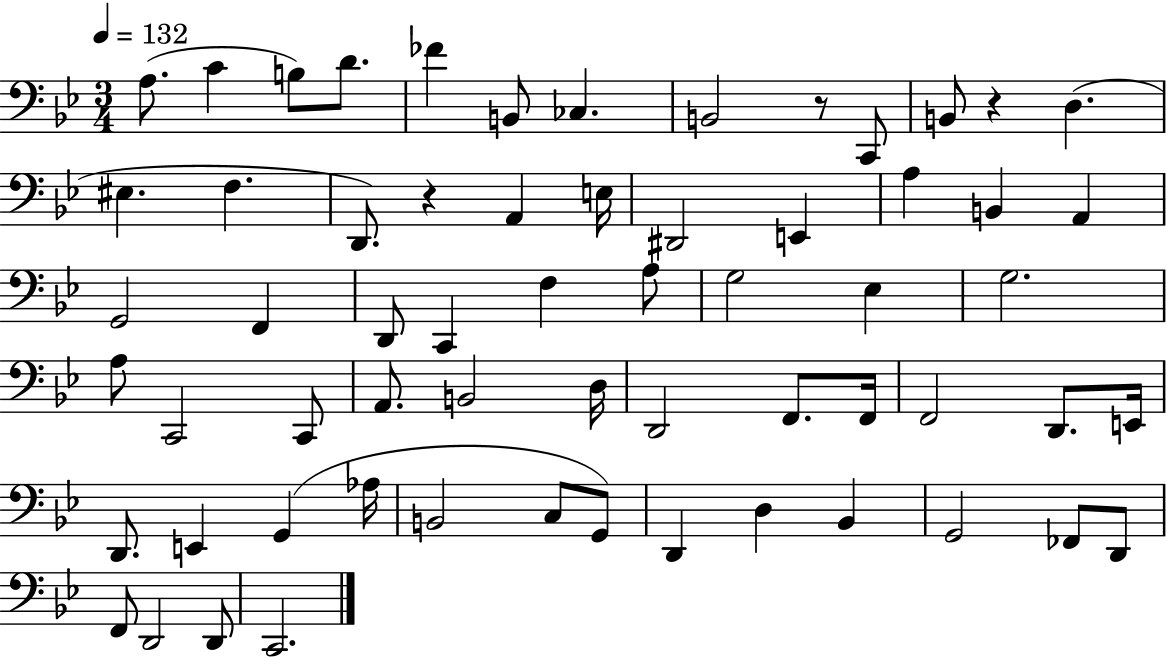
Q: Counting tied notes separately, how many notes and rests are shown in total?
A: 62